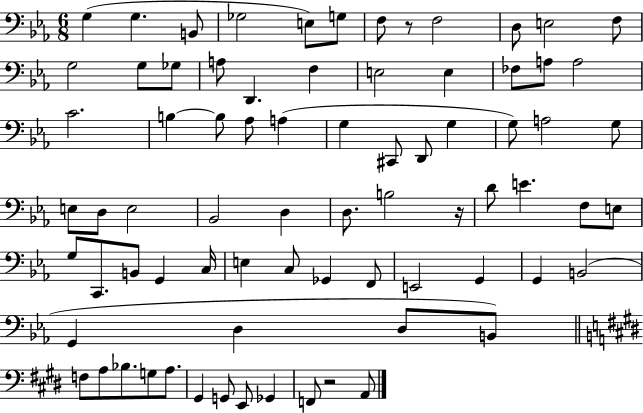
G3/q G3/q. B2/e Gb3/h E3/e G3/e F3/e R/e F3/h D3/e E3/h F3/e G3/h G3/e Gb3/e A3/e D2/q. F3/q E3/h E3/q Fb3/e A3/e A3/h C4/h. B3/q B3/e Ab3/e A3/q G3/q C#2/e D2/e G3/q G3/e A3/h G3/e E3/e D3/e E3/h Bb2/h D3/q D3/e. B3/h R/s D4/e E4/q. F3/e E3/e G3/e C2/e. B2/e G2/q C3/s E3/q C3/e Gb2/q F2/e E2/h G2/q G2/q B2/h G2/q D3/q D3/e B2/e F3/e A3/e Bb3/e. G3/e A3/e. G#2/q G2/e E2/e Gb2/q F2/e R/h A2/e